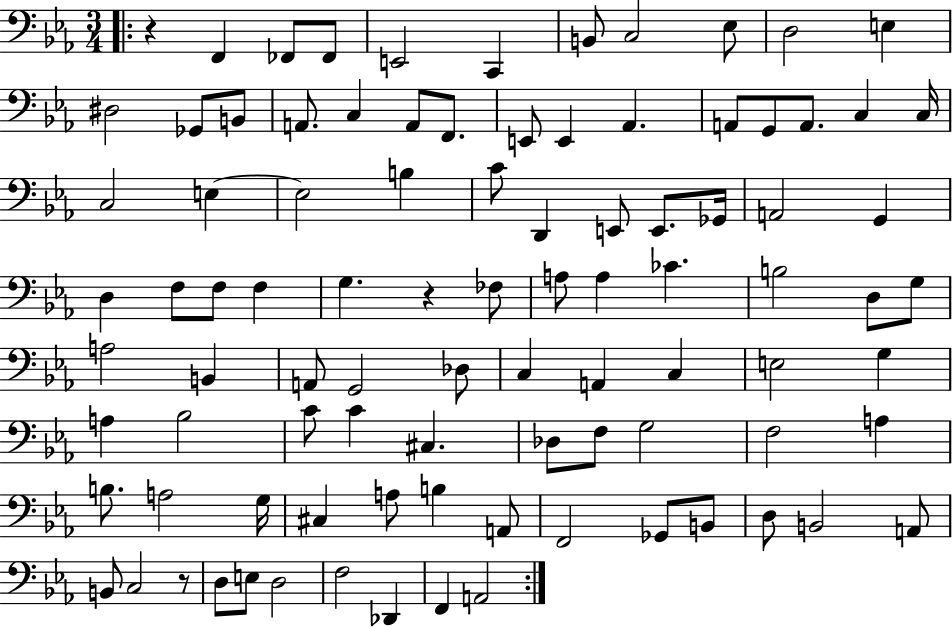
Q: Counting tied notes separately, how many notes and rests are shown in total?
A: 93